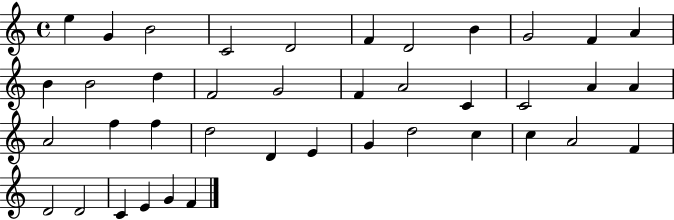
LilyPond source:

{
  \clef treble
  \time 4/4
  \defaultTimeSignature
  \key c \major
  e''4 g'4 b'2 | c'2 d'2 | f'4 d'2 b'4 | g'2 f'4 a'4 | \break b'4 b'2 d''4 | f'2 g'2 | f'4 a'2 c'4 | c'2 a'4 a'4 | \break a'2 f''4 f''4 | d''2 d'4 e'4 | g'4 d''2 c''4 | c''4 a'2 f'4 | \break d'2 d'2 | c'4 e'4 g'4 f'4 | \bar "|."
}